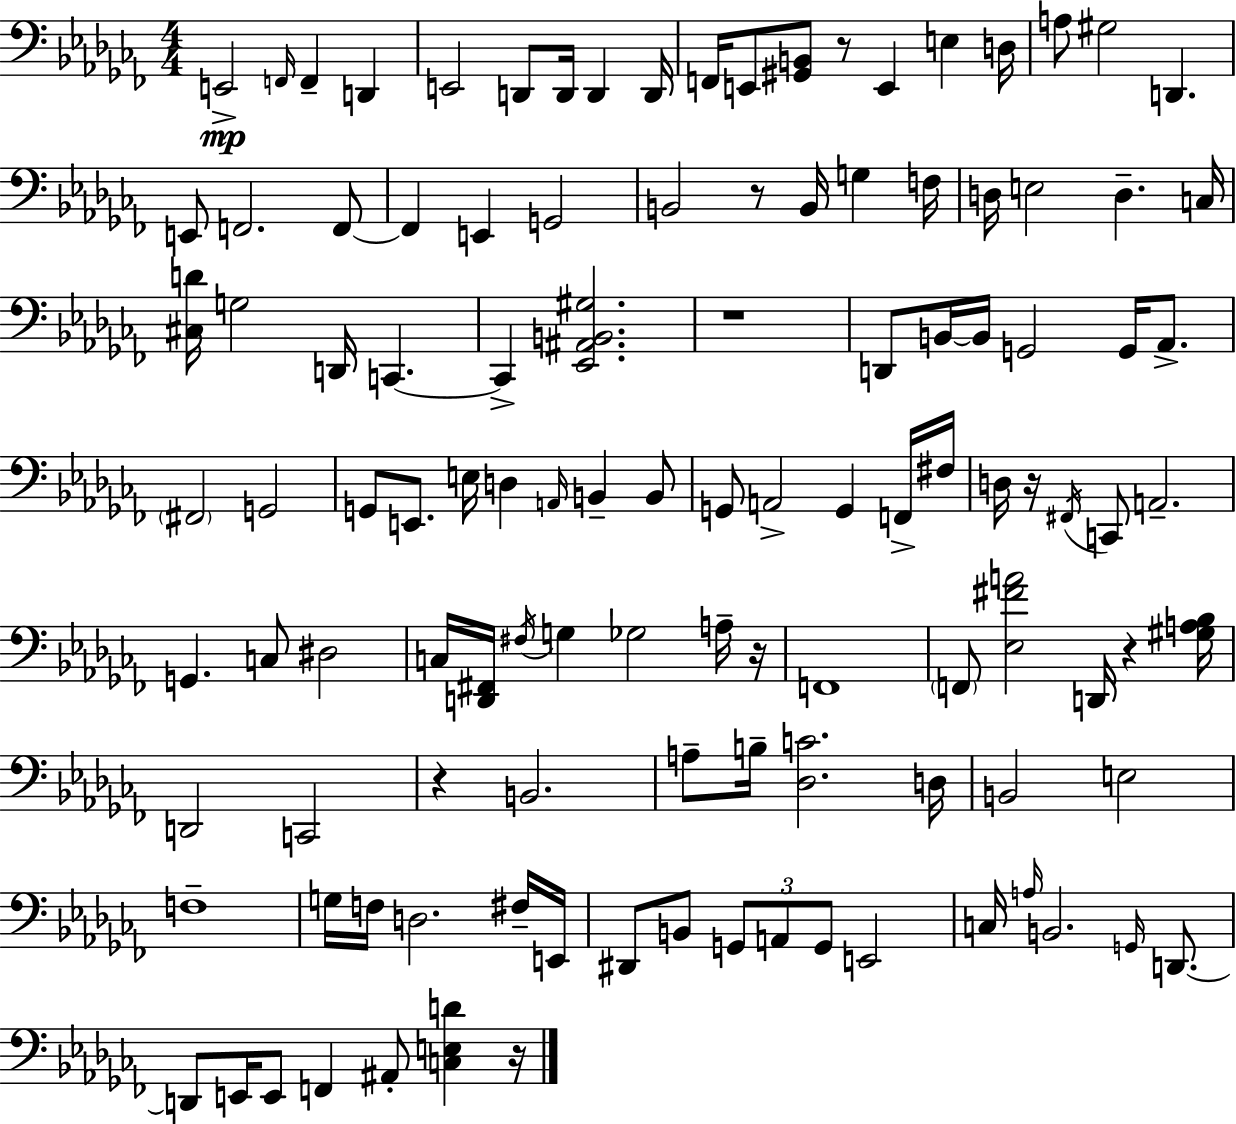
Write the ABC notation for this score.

X:1
T:
M:4/4
L:1/8
K:Abm clef=bass
!mp!!accent!=E,,4 {=F,,/2} !tenuto!=F,,2 =D,,2 | =E,,4 =D,, =D,,/2 =D,,2 =D,,/2 | =F,,/2 =E,, [^G,,=B,,] z =E,,2 =E,2 =D,/2 | =A, ^G,4 =D,,3 |
=E,, =F,,6 =F,,- | =F,,2 =E,,2 =G,,4 | =B,,4 z =B,,/2 =G,2 =F,/2 | =D,/2 =E,4 !tenuto!=D,3 =C,/2 |
[^C,=D]/2 =G,4 =D,,/2 =C,,3- | !accent!=C,,2 [E,,^A,,=B,,^G,]6 | z8 | =D,, =B,,/2- =B,,/2 =G,,4 =G,,/2 !accent!A,,3/2 |
^F,,4 =G,,4 | =G,, =E,,3/2 =E,/2 =D,2 {=A,,/2} !tenuto!=B,,2 =B,, | =G,, !accent!=A,,4 =G,,2 !accent!=F,,/2 ^F,/2 | =D,/2 z/2 {/^F,,/2} =C,, !tenuto!=A,,6 |
=G,,3 =C, ^D,4 | =C,/2 [=D,,^F,,]/2 {/^F,/2} =G,2 _G,4 !tenuto!=A,/2 z/2 | =F,,8 | =F,, [E,^F=A]4 =D,,/2 z2 [^G,=A,B,]/2 |
=D,,4 =C,,4 | z2 =B,,6 | !tenuto!=A, !tenuto!=B,/2 [D,=C]6 =D,/2 | =B,,4 =E,4 |
!tenuto!=F,8 | =G,/2 =F,/2 =D,6 !tenuto!^F,/2 =E,,/2 | ^D,, =B,, (3=G,, =A,, =G,, =E,,4 | =C,/2 {=A,/2} =B,,6 {=G,,/2} =D,,3/2- |
=D,, =E,,/2 =E,, =F,,2 .^A,, [=C,=E,=D]2 z/2 |]